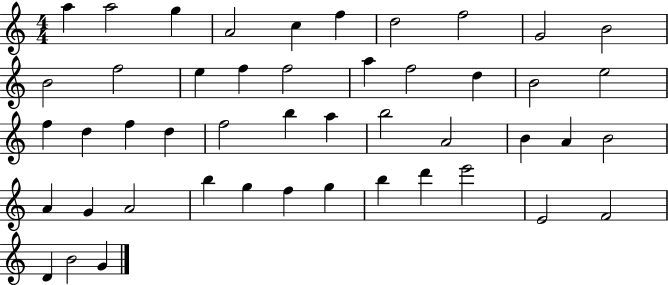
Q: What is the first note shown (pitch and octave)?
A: A5